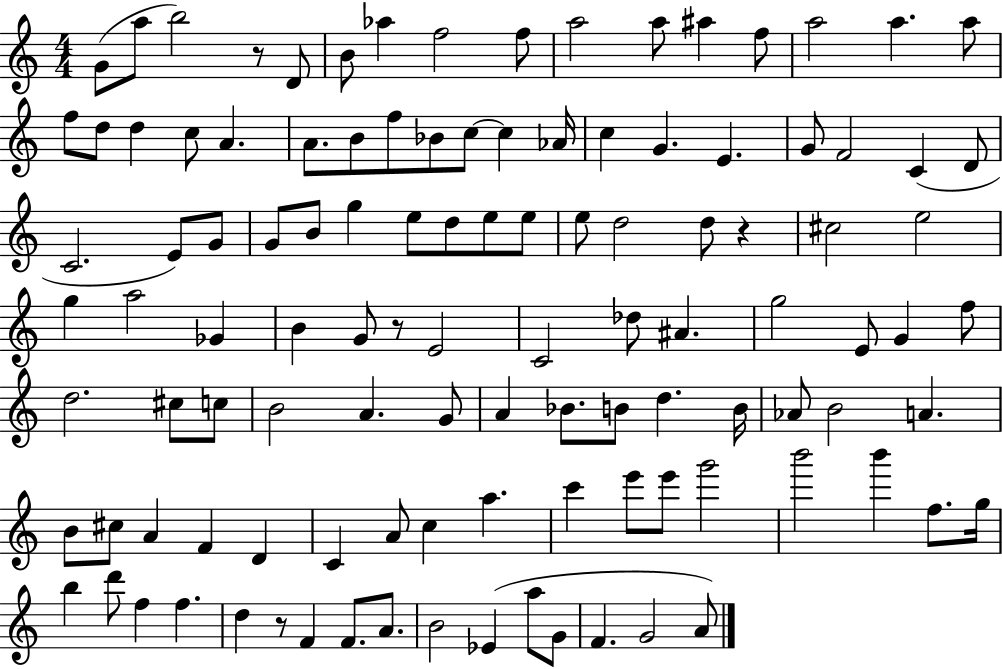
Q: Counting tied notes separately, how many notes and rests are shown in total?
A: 112